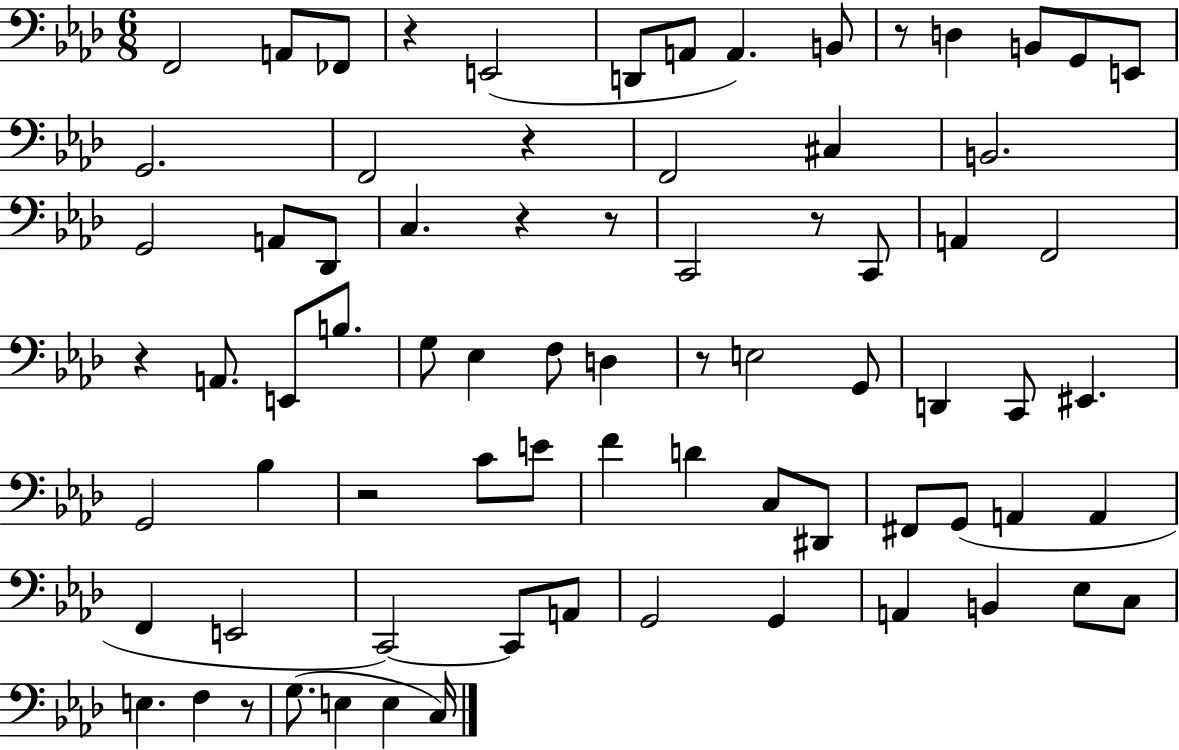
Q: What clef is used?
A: bass